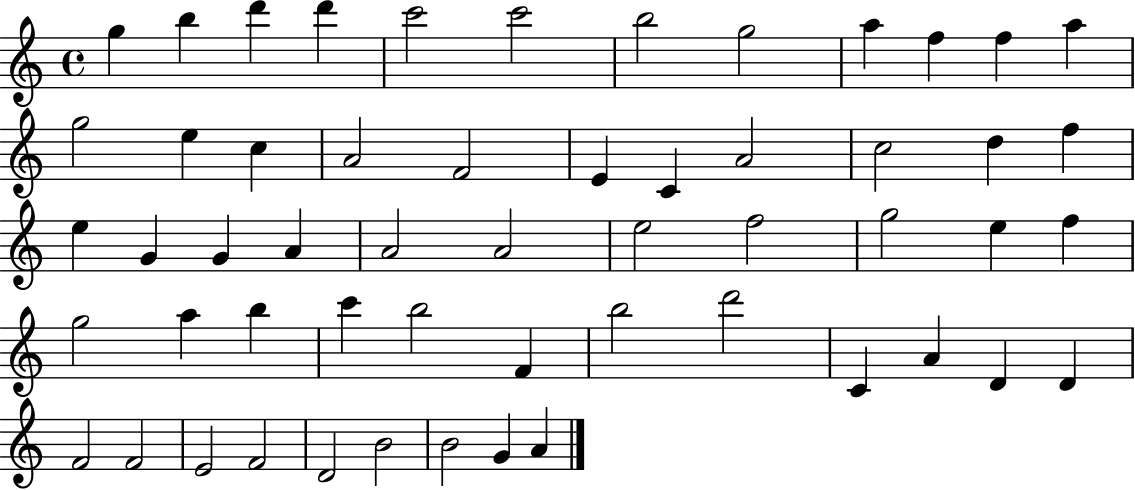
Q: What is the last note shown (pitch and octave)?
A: A4